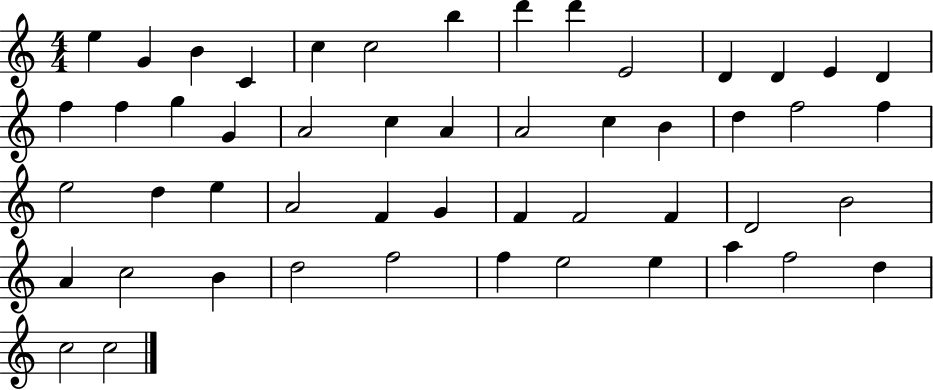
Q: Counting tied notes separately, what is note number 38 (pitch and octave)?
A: B4